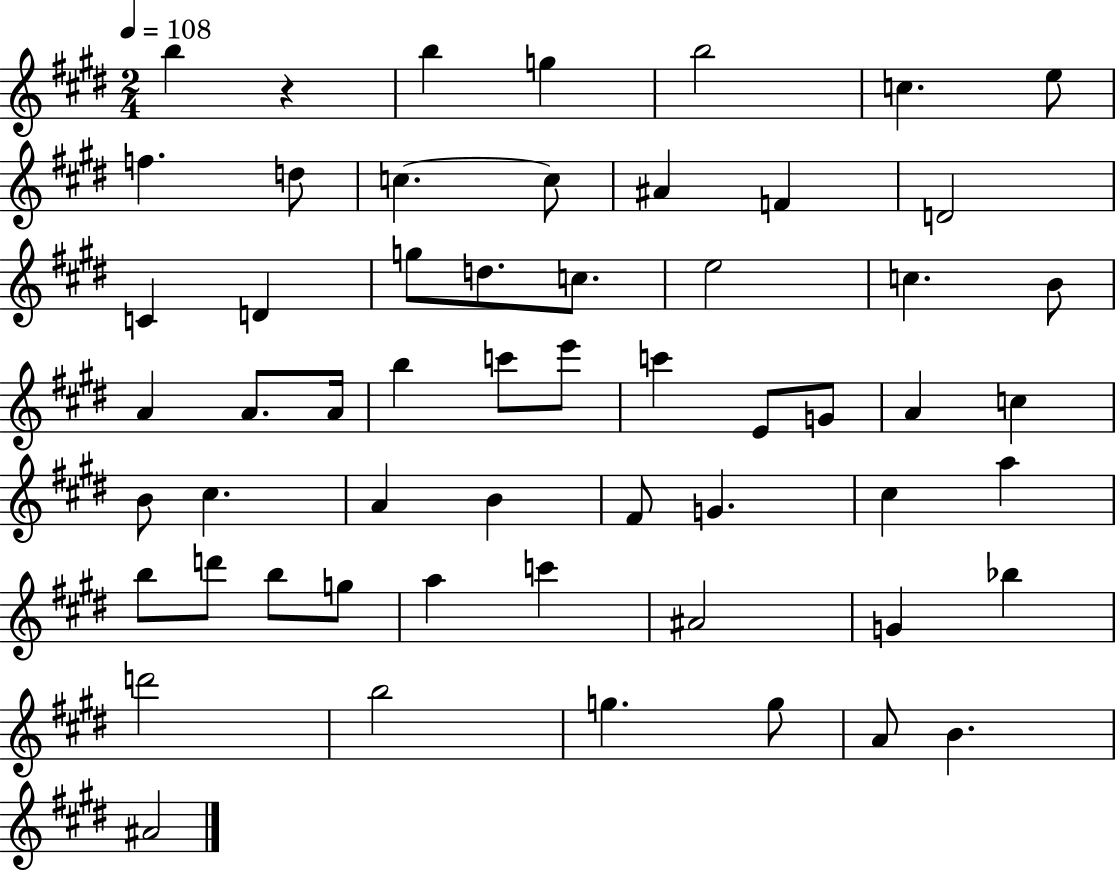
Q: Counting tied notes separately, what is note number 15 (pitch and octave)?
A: D4